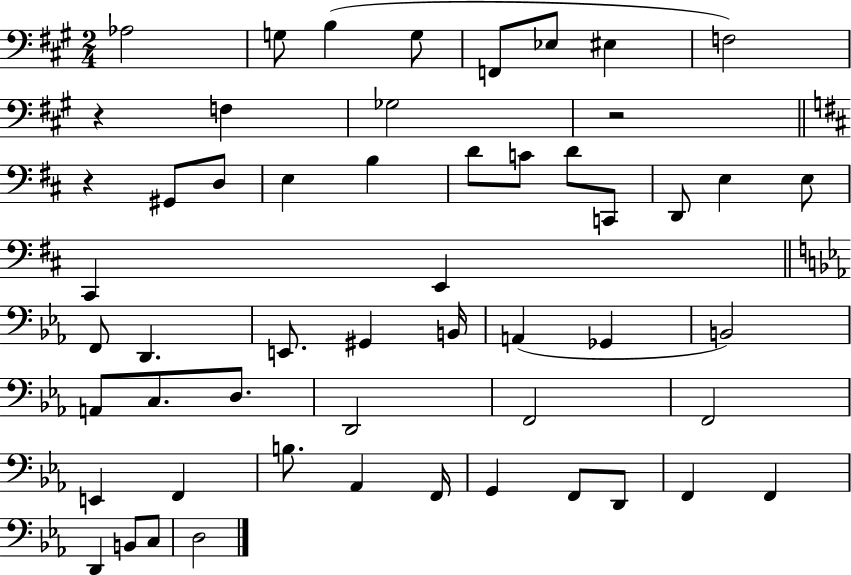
{
  \clef bass
  \numericTimeSignature
  \time 2/4
  \key a \major
  aes2 | g8 b4( g8 | f,8 ees8 eis4 | f2) | \break r4 f4 | ges2 | r2 | \bar "||" \break \key d \major r4 gis,8 d8 | e4 b4 | d'8 c'8 d'8 c,8 | d,8 e4 e8 | \break cis,4 e,4 | \bar "||" \break \key ees \major f,8 d,4. | e,8. gis,4 b,16 | a,4( ges,4 | b,2) | \break a,8 c8. d8. | d,2 | f,2 | f,2 | \break e,4 f,4 | b8. aes,4 f,16 | g,4 f,8 d,8 | f,4 f,4 | \break d,4 b,8 c8 | d2 | \bar "|."
}